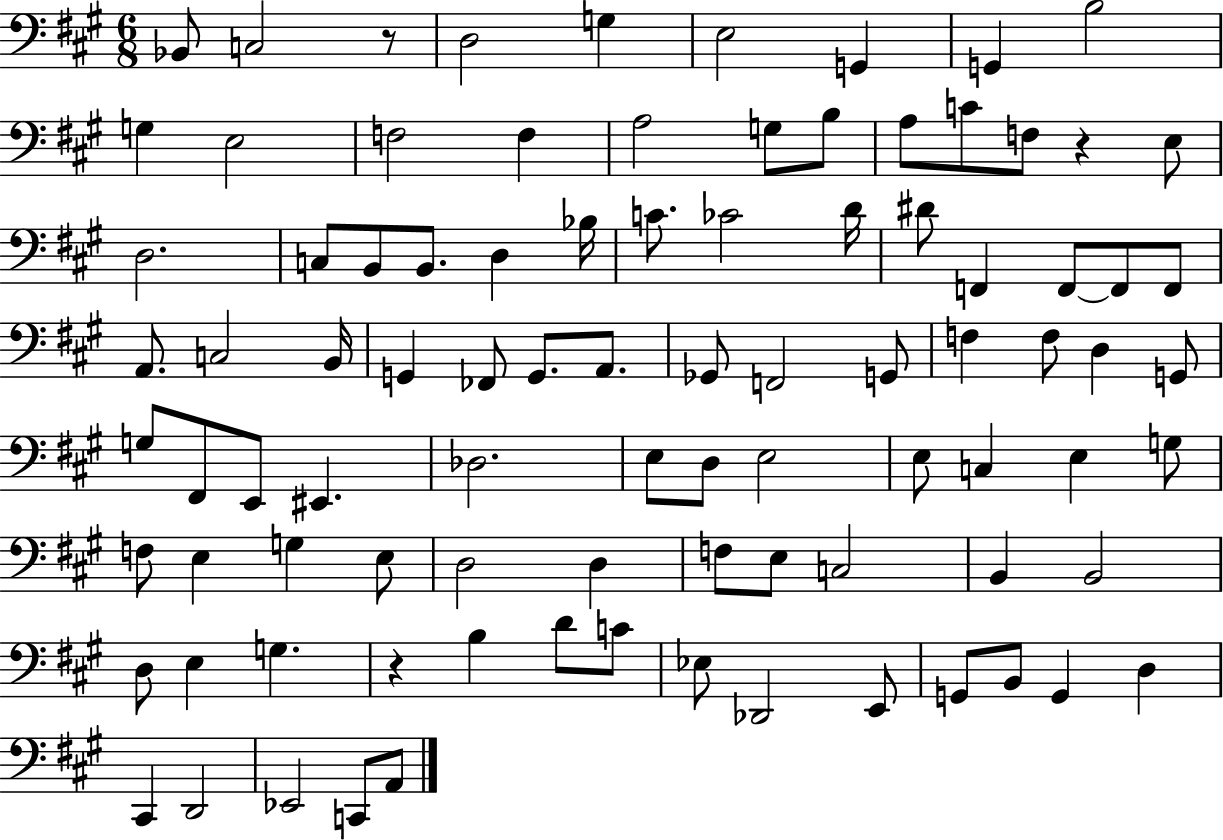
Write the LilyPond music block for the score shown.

{
  \clef bass
  \numericTimeSignature
  \time 6/8
  \key a \major
  bes,8 c2 r8 | d2 g4 | e2 g,4 | g,4 b2 | \break g4 e2 | f2 f4 | a2 g8 b8 | a8 c'8 f8 r4 e8 | \break d2. | c8 b,8 b,8. d4 bes16 | c'8. ces'2 d'16 | dis'8 f,4 f,8~ f,8 f,8 | \break a,8. c2 b,16 | g,4 fes,8 g,8. a,8. | ges,8 f,2 g,8 | f4 f8 d4 g,8 | \break g8 fis,8 e,8 eis,4. | des2. | e8 d8 e2 | e8 c4 e4 g8 | \break f8 e4 g4 e8 | d2 d4 | f8 e8 c2 | b,4 b,2 | \break d8 e4 g4. | r4 b4 d'8 c'8 | ees8 des,2 e,8 | g,8 b,8 g,4 d4 | \break cis,4 d,2 | ees,2 c,8 a,8 | \bar "|."
}